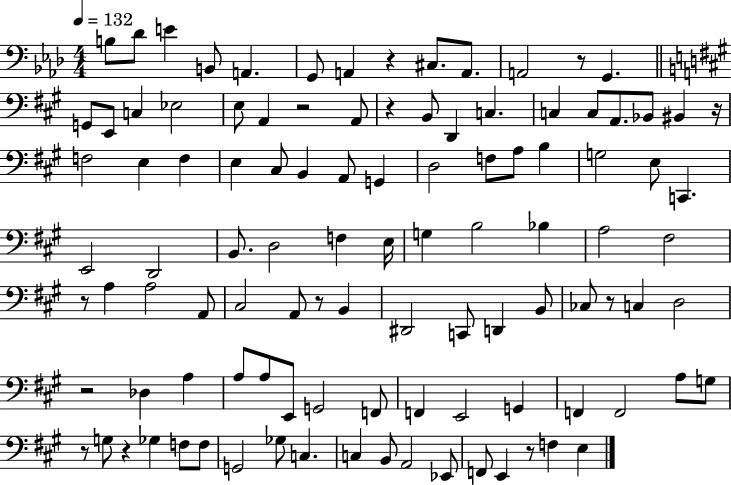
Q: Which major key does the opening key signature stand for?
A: Ab major